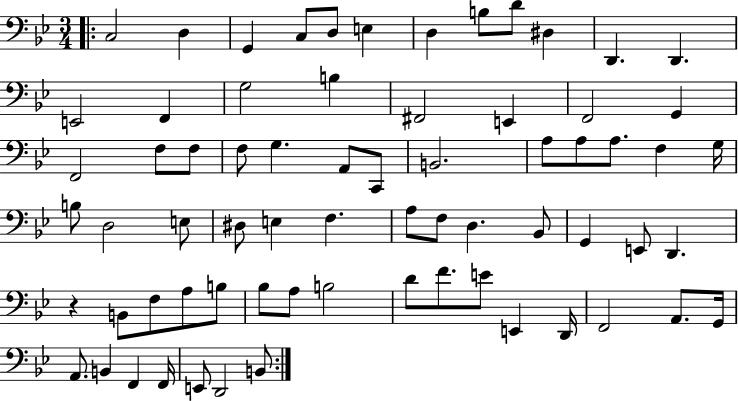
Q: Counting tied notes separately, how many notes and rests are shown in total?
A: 69